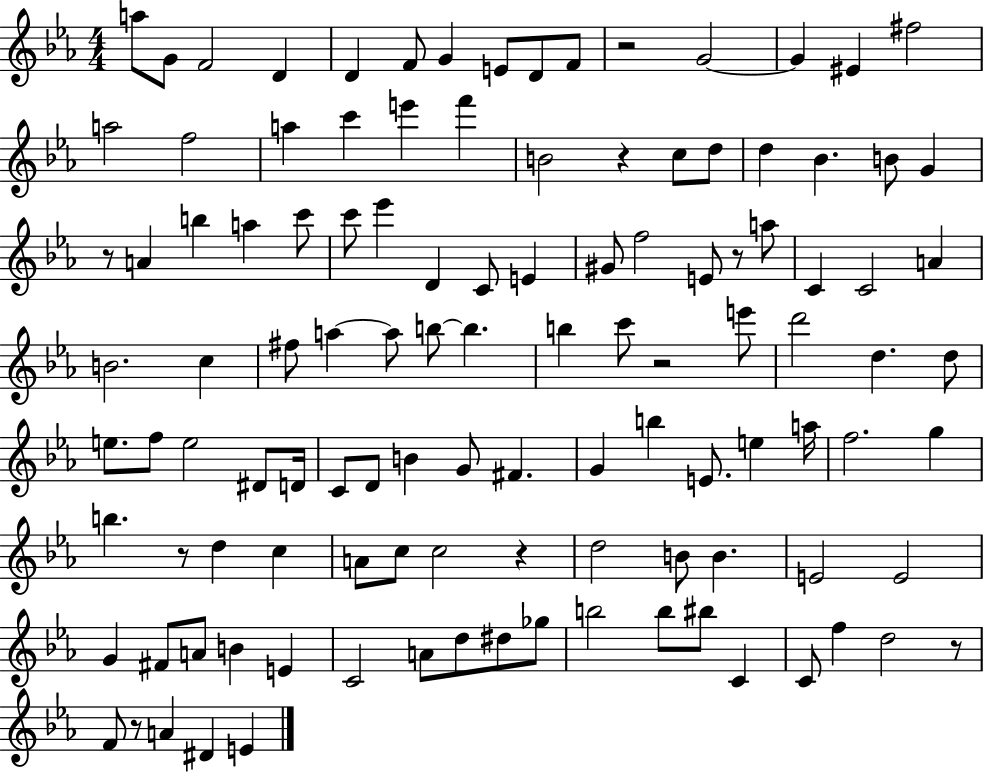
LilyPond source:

{
  \clef treble
  \numericTimeSignature
  \time 4/4
  \key ees \major
  a''8 g'8 f'2 d'4 | d'4 f'8 g'4 e'8 d'8 f'8 | r2 g'2~ | g'4 eis'4 fis''2 | \break a''2 f''2 | a''4 c'''4 e'''4 f'''4 | b'2 r4 c''8 d''8 | d''4 bes'4. b'8 g'4 | \break r8 a'4 b''4 a''4 c'''8 | c'''8 ees'''4 d'4 c'8 e'4 | gis'8 f''2 e'8 r8 a''8 | c'4 c'2 a'4 | \break b'2. c''4 | fis''8 a''4~ a''8 b''8~ b''4. | b''4 c'''8 r2 e'''8 | d'''2 d''4. d''8 | \break e''8. f''8 e''2 dis'8 d'16 | c'8 d'8 b'4 g'8 fis'4. | g'4 b''4 e'8. e''4 a''16 | f''2. g''4 | \break b''4. r8 d''4 c''4 | a'8 c''8 c''2 r4 | d''2 b'8 b'4. | e'2 e'2 | \break g'4 fis'8 a'8 b'4 e'4 | c'2 a'8 d''8 dis''8 ges''8 | b''2 b''8 bis''8 c'4 | c'8 f''4 d''2 r8 | \break f'8 r8 a'4 dis'4 e'4 | \bar "|."
}